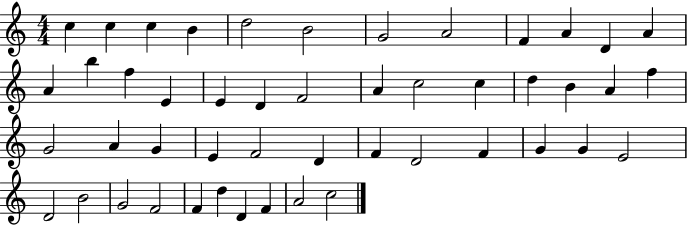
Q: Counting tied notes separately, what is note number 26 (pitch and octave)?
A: F5